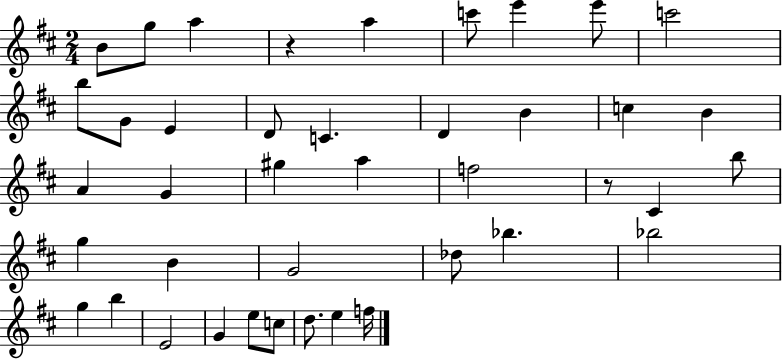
X:1
T:
M:2/4
L:1/8
K:D
B g a2 | z2 a2 | =c' e'2 e' | =c'4 |
b G E2 | D =C3 | D2 B2 | =c2 B2 |
A2 G2 | ^g2 a2 | =f4 | z C2 b |
g2 B2 | G4 | _d _b3 | _b4 |
g2 b2 | E4 | G2 e =c | d3/2 e2 =f/2 |]